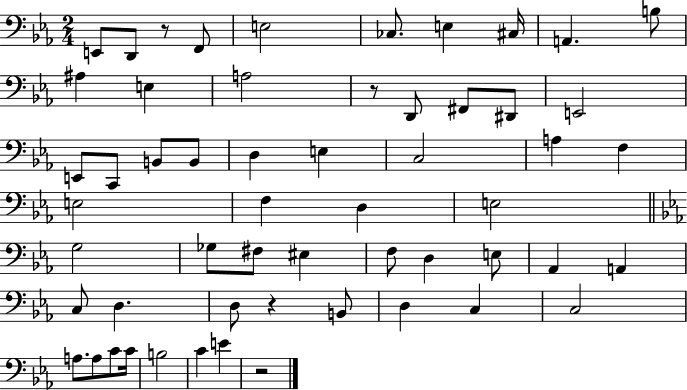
E2/e D2/e R/e F2/e E3/h Cb3/e. E3/q C#3/s A2/q. B3/e A#3/q E3/q A3/h R/e D2/e F#2/e D#2/e E2/h E2/e C2/e B2/e B2/e D3/q E3/q C3/h A3/q F3/q E3/h F3/q D3/q E3/h G3/h Gb3/e F#3/e E#3/q F3/e D3/q E3/e Ab2/q A2/q C3/e D3/q. D3/e R/q B2/e D3/q C3/q C3/h A3/e. A3/e C4/e C4/s B3/h C4/q E4/q R/h